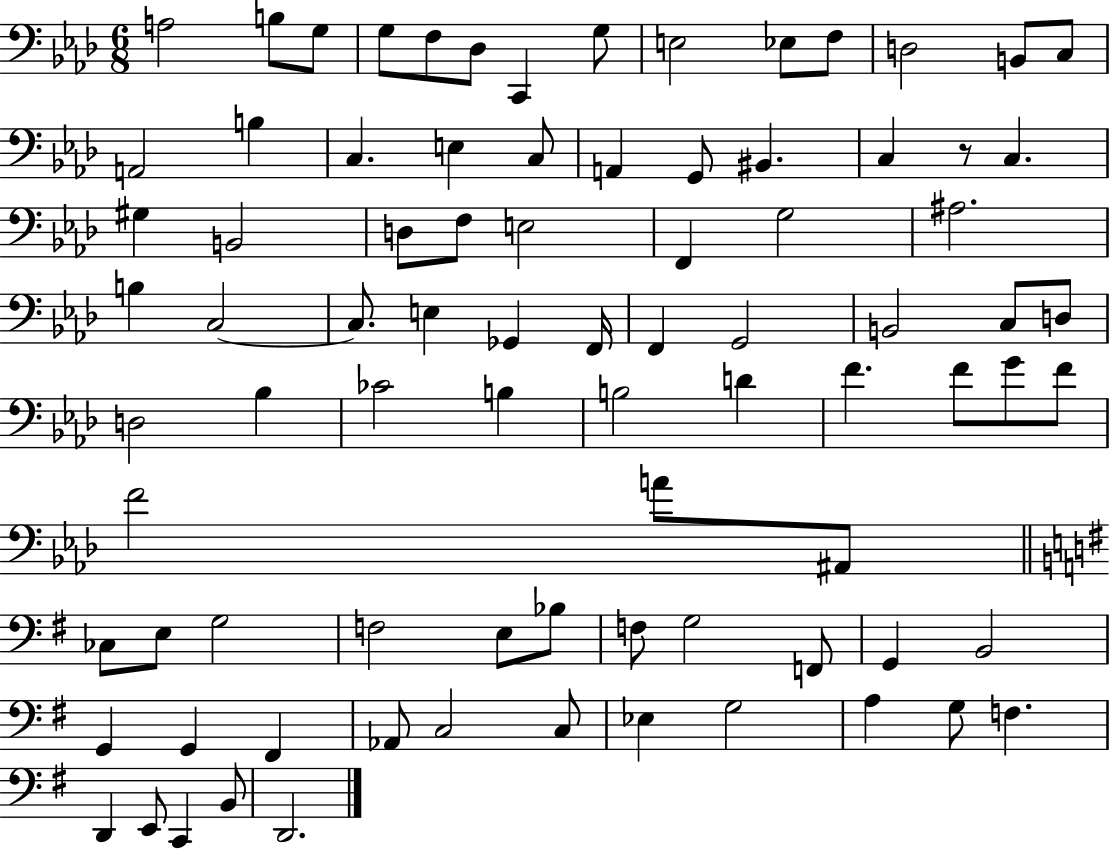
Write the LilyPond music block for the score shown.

{
  \clef bass
  \numericTimeSignature
  \time 6/8
  \key aes \major
  a2 b8 g8 | g8 f8 des8 c,4 g8 | e2 ees8 f8 | d2 b,8 c8 | \break a,2 b4 | c4. e4 c8 | a,4 g,8 bis,4. | c4 r8 c4. | \break gis4 b,2 | d8 f8 e2 | f,4 g2 | ais2. | \break b4 c2~ | c8. e4 ges,4 f,16 | f,4 g,2 | b,2 c8 d8 | \break d2 bes4 | ces'2 b4 | b2 d'4 | f'4. f'8 g'8 f'8 | \break f'2 a'8 ais,8 | \bar "||" \break \key g \major ces8 e8 g2 | f2 e8 bes8 | f8 g2 f,8 | g,4 b,2 | \break g,4 g,4 fis,4 | aes,8 c2 c8 | ees4 g2 | a4 g8 f4. | \break d,4 e,8 c,4 b,8 | d,2. | \bar "|."
}